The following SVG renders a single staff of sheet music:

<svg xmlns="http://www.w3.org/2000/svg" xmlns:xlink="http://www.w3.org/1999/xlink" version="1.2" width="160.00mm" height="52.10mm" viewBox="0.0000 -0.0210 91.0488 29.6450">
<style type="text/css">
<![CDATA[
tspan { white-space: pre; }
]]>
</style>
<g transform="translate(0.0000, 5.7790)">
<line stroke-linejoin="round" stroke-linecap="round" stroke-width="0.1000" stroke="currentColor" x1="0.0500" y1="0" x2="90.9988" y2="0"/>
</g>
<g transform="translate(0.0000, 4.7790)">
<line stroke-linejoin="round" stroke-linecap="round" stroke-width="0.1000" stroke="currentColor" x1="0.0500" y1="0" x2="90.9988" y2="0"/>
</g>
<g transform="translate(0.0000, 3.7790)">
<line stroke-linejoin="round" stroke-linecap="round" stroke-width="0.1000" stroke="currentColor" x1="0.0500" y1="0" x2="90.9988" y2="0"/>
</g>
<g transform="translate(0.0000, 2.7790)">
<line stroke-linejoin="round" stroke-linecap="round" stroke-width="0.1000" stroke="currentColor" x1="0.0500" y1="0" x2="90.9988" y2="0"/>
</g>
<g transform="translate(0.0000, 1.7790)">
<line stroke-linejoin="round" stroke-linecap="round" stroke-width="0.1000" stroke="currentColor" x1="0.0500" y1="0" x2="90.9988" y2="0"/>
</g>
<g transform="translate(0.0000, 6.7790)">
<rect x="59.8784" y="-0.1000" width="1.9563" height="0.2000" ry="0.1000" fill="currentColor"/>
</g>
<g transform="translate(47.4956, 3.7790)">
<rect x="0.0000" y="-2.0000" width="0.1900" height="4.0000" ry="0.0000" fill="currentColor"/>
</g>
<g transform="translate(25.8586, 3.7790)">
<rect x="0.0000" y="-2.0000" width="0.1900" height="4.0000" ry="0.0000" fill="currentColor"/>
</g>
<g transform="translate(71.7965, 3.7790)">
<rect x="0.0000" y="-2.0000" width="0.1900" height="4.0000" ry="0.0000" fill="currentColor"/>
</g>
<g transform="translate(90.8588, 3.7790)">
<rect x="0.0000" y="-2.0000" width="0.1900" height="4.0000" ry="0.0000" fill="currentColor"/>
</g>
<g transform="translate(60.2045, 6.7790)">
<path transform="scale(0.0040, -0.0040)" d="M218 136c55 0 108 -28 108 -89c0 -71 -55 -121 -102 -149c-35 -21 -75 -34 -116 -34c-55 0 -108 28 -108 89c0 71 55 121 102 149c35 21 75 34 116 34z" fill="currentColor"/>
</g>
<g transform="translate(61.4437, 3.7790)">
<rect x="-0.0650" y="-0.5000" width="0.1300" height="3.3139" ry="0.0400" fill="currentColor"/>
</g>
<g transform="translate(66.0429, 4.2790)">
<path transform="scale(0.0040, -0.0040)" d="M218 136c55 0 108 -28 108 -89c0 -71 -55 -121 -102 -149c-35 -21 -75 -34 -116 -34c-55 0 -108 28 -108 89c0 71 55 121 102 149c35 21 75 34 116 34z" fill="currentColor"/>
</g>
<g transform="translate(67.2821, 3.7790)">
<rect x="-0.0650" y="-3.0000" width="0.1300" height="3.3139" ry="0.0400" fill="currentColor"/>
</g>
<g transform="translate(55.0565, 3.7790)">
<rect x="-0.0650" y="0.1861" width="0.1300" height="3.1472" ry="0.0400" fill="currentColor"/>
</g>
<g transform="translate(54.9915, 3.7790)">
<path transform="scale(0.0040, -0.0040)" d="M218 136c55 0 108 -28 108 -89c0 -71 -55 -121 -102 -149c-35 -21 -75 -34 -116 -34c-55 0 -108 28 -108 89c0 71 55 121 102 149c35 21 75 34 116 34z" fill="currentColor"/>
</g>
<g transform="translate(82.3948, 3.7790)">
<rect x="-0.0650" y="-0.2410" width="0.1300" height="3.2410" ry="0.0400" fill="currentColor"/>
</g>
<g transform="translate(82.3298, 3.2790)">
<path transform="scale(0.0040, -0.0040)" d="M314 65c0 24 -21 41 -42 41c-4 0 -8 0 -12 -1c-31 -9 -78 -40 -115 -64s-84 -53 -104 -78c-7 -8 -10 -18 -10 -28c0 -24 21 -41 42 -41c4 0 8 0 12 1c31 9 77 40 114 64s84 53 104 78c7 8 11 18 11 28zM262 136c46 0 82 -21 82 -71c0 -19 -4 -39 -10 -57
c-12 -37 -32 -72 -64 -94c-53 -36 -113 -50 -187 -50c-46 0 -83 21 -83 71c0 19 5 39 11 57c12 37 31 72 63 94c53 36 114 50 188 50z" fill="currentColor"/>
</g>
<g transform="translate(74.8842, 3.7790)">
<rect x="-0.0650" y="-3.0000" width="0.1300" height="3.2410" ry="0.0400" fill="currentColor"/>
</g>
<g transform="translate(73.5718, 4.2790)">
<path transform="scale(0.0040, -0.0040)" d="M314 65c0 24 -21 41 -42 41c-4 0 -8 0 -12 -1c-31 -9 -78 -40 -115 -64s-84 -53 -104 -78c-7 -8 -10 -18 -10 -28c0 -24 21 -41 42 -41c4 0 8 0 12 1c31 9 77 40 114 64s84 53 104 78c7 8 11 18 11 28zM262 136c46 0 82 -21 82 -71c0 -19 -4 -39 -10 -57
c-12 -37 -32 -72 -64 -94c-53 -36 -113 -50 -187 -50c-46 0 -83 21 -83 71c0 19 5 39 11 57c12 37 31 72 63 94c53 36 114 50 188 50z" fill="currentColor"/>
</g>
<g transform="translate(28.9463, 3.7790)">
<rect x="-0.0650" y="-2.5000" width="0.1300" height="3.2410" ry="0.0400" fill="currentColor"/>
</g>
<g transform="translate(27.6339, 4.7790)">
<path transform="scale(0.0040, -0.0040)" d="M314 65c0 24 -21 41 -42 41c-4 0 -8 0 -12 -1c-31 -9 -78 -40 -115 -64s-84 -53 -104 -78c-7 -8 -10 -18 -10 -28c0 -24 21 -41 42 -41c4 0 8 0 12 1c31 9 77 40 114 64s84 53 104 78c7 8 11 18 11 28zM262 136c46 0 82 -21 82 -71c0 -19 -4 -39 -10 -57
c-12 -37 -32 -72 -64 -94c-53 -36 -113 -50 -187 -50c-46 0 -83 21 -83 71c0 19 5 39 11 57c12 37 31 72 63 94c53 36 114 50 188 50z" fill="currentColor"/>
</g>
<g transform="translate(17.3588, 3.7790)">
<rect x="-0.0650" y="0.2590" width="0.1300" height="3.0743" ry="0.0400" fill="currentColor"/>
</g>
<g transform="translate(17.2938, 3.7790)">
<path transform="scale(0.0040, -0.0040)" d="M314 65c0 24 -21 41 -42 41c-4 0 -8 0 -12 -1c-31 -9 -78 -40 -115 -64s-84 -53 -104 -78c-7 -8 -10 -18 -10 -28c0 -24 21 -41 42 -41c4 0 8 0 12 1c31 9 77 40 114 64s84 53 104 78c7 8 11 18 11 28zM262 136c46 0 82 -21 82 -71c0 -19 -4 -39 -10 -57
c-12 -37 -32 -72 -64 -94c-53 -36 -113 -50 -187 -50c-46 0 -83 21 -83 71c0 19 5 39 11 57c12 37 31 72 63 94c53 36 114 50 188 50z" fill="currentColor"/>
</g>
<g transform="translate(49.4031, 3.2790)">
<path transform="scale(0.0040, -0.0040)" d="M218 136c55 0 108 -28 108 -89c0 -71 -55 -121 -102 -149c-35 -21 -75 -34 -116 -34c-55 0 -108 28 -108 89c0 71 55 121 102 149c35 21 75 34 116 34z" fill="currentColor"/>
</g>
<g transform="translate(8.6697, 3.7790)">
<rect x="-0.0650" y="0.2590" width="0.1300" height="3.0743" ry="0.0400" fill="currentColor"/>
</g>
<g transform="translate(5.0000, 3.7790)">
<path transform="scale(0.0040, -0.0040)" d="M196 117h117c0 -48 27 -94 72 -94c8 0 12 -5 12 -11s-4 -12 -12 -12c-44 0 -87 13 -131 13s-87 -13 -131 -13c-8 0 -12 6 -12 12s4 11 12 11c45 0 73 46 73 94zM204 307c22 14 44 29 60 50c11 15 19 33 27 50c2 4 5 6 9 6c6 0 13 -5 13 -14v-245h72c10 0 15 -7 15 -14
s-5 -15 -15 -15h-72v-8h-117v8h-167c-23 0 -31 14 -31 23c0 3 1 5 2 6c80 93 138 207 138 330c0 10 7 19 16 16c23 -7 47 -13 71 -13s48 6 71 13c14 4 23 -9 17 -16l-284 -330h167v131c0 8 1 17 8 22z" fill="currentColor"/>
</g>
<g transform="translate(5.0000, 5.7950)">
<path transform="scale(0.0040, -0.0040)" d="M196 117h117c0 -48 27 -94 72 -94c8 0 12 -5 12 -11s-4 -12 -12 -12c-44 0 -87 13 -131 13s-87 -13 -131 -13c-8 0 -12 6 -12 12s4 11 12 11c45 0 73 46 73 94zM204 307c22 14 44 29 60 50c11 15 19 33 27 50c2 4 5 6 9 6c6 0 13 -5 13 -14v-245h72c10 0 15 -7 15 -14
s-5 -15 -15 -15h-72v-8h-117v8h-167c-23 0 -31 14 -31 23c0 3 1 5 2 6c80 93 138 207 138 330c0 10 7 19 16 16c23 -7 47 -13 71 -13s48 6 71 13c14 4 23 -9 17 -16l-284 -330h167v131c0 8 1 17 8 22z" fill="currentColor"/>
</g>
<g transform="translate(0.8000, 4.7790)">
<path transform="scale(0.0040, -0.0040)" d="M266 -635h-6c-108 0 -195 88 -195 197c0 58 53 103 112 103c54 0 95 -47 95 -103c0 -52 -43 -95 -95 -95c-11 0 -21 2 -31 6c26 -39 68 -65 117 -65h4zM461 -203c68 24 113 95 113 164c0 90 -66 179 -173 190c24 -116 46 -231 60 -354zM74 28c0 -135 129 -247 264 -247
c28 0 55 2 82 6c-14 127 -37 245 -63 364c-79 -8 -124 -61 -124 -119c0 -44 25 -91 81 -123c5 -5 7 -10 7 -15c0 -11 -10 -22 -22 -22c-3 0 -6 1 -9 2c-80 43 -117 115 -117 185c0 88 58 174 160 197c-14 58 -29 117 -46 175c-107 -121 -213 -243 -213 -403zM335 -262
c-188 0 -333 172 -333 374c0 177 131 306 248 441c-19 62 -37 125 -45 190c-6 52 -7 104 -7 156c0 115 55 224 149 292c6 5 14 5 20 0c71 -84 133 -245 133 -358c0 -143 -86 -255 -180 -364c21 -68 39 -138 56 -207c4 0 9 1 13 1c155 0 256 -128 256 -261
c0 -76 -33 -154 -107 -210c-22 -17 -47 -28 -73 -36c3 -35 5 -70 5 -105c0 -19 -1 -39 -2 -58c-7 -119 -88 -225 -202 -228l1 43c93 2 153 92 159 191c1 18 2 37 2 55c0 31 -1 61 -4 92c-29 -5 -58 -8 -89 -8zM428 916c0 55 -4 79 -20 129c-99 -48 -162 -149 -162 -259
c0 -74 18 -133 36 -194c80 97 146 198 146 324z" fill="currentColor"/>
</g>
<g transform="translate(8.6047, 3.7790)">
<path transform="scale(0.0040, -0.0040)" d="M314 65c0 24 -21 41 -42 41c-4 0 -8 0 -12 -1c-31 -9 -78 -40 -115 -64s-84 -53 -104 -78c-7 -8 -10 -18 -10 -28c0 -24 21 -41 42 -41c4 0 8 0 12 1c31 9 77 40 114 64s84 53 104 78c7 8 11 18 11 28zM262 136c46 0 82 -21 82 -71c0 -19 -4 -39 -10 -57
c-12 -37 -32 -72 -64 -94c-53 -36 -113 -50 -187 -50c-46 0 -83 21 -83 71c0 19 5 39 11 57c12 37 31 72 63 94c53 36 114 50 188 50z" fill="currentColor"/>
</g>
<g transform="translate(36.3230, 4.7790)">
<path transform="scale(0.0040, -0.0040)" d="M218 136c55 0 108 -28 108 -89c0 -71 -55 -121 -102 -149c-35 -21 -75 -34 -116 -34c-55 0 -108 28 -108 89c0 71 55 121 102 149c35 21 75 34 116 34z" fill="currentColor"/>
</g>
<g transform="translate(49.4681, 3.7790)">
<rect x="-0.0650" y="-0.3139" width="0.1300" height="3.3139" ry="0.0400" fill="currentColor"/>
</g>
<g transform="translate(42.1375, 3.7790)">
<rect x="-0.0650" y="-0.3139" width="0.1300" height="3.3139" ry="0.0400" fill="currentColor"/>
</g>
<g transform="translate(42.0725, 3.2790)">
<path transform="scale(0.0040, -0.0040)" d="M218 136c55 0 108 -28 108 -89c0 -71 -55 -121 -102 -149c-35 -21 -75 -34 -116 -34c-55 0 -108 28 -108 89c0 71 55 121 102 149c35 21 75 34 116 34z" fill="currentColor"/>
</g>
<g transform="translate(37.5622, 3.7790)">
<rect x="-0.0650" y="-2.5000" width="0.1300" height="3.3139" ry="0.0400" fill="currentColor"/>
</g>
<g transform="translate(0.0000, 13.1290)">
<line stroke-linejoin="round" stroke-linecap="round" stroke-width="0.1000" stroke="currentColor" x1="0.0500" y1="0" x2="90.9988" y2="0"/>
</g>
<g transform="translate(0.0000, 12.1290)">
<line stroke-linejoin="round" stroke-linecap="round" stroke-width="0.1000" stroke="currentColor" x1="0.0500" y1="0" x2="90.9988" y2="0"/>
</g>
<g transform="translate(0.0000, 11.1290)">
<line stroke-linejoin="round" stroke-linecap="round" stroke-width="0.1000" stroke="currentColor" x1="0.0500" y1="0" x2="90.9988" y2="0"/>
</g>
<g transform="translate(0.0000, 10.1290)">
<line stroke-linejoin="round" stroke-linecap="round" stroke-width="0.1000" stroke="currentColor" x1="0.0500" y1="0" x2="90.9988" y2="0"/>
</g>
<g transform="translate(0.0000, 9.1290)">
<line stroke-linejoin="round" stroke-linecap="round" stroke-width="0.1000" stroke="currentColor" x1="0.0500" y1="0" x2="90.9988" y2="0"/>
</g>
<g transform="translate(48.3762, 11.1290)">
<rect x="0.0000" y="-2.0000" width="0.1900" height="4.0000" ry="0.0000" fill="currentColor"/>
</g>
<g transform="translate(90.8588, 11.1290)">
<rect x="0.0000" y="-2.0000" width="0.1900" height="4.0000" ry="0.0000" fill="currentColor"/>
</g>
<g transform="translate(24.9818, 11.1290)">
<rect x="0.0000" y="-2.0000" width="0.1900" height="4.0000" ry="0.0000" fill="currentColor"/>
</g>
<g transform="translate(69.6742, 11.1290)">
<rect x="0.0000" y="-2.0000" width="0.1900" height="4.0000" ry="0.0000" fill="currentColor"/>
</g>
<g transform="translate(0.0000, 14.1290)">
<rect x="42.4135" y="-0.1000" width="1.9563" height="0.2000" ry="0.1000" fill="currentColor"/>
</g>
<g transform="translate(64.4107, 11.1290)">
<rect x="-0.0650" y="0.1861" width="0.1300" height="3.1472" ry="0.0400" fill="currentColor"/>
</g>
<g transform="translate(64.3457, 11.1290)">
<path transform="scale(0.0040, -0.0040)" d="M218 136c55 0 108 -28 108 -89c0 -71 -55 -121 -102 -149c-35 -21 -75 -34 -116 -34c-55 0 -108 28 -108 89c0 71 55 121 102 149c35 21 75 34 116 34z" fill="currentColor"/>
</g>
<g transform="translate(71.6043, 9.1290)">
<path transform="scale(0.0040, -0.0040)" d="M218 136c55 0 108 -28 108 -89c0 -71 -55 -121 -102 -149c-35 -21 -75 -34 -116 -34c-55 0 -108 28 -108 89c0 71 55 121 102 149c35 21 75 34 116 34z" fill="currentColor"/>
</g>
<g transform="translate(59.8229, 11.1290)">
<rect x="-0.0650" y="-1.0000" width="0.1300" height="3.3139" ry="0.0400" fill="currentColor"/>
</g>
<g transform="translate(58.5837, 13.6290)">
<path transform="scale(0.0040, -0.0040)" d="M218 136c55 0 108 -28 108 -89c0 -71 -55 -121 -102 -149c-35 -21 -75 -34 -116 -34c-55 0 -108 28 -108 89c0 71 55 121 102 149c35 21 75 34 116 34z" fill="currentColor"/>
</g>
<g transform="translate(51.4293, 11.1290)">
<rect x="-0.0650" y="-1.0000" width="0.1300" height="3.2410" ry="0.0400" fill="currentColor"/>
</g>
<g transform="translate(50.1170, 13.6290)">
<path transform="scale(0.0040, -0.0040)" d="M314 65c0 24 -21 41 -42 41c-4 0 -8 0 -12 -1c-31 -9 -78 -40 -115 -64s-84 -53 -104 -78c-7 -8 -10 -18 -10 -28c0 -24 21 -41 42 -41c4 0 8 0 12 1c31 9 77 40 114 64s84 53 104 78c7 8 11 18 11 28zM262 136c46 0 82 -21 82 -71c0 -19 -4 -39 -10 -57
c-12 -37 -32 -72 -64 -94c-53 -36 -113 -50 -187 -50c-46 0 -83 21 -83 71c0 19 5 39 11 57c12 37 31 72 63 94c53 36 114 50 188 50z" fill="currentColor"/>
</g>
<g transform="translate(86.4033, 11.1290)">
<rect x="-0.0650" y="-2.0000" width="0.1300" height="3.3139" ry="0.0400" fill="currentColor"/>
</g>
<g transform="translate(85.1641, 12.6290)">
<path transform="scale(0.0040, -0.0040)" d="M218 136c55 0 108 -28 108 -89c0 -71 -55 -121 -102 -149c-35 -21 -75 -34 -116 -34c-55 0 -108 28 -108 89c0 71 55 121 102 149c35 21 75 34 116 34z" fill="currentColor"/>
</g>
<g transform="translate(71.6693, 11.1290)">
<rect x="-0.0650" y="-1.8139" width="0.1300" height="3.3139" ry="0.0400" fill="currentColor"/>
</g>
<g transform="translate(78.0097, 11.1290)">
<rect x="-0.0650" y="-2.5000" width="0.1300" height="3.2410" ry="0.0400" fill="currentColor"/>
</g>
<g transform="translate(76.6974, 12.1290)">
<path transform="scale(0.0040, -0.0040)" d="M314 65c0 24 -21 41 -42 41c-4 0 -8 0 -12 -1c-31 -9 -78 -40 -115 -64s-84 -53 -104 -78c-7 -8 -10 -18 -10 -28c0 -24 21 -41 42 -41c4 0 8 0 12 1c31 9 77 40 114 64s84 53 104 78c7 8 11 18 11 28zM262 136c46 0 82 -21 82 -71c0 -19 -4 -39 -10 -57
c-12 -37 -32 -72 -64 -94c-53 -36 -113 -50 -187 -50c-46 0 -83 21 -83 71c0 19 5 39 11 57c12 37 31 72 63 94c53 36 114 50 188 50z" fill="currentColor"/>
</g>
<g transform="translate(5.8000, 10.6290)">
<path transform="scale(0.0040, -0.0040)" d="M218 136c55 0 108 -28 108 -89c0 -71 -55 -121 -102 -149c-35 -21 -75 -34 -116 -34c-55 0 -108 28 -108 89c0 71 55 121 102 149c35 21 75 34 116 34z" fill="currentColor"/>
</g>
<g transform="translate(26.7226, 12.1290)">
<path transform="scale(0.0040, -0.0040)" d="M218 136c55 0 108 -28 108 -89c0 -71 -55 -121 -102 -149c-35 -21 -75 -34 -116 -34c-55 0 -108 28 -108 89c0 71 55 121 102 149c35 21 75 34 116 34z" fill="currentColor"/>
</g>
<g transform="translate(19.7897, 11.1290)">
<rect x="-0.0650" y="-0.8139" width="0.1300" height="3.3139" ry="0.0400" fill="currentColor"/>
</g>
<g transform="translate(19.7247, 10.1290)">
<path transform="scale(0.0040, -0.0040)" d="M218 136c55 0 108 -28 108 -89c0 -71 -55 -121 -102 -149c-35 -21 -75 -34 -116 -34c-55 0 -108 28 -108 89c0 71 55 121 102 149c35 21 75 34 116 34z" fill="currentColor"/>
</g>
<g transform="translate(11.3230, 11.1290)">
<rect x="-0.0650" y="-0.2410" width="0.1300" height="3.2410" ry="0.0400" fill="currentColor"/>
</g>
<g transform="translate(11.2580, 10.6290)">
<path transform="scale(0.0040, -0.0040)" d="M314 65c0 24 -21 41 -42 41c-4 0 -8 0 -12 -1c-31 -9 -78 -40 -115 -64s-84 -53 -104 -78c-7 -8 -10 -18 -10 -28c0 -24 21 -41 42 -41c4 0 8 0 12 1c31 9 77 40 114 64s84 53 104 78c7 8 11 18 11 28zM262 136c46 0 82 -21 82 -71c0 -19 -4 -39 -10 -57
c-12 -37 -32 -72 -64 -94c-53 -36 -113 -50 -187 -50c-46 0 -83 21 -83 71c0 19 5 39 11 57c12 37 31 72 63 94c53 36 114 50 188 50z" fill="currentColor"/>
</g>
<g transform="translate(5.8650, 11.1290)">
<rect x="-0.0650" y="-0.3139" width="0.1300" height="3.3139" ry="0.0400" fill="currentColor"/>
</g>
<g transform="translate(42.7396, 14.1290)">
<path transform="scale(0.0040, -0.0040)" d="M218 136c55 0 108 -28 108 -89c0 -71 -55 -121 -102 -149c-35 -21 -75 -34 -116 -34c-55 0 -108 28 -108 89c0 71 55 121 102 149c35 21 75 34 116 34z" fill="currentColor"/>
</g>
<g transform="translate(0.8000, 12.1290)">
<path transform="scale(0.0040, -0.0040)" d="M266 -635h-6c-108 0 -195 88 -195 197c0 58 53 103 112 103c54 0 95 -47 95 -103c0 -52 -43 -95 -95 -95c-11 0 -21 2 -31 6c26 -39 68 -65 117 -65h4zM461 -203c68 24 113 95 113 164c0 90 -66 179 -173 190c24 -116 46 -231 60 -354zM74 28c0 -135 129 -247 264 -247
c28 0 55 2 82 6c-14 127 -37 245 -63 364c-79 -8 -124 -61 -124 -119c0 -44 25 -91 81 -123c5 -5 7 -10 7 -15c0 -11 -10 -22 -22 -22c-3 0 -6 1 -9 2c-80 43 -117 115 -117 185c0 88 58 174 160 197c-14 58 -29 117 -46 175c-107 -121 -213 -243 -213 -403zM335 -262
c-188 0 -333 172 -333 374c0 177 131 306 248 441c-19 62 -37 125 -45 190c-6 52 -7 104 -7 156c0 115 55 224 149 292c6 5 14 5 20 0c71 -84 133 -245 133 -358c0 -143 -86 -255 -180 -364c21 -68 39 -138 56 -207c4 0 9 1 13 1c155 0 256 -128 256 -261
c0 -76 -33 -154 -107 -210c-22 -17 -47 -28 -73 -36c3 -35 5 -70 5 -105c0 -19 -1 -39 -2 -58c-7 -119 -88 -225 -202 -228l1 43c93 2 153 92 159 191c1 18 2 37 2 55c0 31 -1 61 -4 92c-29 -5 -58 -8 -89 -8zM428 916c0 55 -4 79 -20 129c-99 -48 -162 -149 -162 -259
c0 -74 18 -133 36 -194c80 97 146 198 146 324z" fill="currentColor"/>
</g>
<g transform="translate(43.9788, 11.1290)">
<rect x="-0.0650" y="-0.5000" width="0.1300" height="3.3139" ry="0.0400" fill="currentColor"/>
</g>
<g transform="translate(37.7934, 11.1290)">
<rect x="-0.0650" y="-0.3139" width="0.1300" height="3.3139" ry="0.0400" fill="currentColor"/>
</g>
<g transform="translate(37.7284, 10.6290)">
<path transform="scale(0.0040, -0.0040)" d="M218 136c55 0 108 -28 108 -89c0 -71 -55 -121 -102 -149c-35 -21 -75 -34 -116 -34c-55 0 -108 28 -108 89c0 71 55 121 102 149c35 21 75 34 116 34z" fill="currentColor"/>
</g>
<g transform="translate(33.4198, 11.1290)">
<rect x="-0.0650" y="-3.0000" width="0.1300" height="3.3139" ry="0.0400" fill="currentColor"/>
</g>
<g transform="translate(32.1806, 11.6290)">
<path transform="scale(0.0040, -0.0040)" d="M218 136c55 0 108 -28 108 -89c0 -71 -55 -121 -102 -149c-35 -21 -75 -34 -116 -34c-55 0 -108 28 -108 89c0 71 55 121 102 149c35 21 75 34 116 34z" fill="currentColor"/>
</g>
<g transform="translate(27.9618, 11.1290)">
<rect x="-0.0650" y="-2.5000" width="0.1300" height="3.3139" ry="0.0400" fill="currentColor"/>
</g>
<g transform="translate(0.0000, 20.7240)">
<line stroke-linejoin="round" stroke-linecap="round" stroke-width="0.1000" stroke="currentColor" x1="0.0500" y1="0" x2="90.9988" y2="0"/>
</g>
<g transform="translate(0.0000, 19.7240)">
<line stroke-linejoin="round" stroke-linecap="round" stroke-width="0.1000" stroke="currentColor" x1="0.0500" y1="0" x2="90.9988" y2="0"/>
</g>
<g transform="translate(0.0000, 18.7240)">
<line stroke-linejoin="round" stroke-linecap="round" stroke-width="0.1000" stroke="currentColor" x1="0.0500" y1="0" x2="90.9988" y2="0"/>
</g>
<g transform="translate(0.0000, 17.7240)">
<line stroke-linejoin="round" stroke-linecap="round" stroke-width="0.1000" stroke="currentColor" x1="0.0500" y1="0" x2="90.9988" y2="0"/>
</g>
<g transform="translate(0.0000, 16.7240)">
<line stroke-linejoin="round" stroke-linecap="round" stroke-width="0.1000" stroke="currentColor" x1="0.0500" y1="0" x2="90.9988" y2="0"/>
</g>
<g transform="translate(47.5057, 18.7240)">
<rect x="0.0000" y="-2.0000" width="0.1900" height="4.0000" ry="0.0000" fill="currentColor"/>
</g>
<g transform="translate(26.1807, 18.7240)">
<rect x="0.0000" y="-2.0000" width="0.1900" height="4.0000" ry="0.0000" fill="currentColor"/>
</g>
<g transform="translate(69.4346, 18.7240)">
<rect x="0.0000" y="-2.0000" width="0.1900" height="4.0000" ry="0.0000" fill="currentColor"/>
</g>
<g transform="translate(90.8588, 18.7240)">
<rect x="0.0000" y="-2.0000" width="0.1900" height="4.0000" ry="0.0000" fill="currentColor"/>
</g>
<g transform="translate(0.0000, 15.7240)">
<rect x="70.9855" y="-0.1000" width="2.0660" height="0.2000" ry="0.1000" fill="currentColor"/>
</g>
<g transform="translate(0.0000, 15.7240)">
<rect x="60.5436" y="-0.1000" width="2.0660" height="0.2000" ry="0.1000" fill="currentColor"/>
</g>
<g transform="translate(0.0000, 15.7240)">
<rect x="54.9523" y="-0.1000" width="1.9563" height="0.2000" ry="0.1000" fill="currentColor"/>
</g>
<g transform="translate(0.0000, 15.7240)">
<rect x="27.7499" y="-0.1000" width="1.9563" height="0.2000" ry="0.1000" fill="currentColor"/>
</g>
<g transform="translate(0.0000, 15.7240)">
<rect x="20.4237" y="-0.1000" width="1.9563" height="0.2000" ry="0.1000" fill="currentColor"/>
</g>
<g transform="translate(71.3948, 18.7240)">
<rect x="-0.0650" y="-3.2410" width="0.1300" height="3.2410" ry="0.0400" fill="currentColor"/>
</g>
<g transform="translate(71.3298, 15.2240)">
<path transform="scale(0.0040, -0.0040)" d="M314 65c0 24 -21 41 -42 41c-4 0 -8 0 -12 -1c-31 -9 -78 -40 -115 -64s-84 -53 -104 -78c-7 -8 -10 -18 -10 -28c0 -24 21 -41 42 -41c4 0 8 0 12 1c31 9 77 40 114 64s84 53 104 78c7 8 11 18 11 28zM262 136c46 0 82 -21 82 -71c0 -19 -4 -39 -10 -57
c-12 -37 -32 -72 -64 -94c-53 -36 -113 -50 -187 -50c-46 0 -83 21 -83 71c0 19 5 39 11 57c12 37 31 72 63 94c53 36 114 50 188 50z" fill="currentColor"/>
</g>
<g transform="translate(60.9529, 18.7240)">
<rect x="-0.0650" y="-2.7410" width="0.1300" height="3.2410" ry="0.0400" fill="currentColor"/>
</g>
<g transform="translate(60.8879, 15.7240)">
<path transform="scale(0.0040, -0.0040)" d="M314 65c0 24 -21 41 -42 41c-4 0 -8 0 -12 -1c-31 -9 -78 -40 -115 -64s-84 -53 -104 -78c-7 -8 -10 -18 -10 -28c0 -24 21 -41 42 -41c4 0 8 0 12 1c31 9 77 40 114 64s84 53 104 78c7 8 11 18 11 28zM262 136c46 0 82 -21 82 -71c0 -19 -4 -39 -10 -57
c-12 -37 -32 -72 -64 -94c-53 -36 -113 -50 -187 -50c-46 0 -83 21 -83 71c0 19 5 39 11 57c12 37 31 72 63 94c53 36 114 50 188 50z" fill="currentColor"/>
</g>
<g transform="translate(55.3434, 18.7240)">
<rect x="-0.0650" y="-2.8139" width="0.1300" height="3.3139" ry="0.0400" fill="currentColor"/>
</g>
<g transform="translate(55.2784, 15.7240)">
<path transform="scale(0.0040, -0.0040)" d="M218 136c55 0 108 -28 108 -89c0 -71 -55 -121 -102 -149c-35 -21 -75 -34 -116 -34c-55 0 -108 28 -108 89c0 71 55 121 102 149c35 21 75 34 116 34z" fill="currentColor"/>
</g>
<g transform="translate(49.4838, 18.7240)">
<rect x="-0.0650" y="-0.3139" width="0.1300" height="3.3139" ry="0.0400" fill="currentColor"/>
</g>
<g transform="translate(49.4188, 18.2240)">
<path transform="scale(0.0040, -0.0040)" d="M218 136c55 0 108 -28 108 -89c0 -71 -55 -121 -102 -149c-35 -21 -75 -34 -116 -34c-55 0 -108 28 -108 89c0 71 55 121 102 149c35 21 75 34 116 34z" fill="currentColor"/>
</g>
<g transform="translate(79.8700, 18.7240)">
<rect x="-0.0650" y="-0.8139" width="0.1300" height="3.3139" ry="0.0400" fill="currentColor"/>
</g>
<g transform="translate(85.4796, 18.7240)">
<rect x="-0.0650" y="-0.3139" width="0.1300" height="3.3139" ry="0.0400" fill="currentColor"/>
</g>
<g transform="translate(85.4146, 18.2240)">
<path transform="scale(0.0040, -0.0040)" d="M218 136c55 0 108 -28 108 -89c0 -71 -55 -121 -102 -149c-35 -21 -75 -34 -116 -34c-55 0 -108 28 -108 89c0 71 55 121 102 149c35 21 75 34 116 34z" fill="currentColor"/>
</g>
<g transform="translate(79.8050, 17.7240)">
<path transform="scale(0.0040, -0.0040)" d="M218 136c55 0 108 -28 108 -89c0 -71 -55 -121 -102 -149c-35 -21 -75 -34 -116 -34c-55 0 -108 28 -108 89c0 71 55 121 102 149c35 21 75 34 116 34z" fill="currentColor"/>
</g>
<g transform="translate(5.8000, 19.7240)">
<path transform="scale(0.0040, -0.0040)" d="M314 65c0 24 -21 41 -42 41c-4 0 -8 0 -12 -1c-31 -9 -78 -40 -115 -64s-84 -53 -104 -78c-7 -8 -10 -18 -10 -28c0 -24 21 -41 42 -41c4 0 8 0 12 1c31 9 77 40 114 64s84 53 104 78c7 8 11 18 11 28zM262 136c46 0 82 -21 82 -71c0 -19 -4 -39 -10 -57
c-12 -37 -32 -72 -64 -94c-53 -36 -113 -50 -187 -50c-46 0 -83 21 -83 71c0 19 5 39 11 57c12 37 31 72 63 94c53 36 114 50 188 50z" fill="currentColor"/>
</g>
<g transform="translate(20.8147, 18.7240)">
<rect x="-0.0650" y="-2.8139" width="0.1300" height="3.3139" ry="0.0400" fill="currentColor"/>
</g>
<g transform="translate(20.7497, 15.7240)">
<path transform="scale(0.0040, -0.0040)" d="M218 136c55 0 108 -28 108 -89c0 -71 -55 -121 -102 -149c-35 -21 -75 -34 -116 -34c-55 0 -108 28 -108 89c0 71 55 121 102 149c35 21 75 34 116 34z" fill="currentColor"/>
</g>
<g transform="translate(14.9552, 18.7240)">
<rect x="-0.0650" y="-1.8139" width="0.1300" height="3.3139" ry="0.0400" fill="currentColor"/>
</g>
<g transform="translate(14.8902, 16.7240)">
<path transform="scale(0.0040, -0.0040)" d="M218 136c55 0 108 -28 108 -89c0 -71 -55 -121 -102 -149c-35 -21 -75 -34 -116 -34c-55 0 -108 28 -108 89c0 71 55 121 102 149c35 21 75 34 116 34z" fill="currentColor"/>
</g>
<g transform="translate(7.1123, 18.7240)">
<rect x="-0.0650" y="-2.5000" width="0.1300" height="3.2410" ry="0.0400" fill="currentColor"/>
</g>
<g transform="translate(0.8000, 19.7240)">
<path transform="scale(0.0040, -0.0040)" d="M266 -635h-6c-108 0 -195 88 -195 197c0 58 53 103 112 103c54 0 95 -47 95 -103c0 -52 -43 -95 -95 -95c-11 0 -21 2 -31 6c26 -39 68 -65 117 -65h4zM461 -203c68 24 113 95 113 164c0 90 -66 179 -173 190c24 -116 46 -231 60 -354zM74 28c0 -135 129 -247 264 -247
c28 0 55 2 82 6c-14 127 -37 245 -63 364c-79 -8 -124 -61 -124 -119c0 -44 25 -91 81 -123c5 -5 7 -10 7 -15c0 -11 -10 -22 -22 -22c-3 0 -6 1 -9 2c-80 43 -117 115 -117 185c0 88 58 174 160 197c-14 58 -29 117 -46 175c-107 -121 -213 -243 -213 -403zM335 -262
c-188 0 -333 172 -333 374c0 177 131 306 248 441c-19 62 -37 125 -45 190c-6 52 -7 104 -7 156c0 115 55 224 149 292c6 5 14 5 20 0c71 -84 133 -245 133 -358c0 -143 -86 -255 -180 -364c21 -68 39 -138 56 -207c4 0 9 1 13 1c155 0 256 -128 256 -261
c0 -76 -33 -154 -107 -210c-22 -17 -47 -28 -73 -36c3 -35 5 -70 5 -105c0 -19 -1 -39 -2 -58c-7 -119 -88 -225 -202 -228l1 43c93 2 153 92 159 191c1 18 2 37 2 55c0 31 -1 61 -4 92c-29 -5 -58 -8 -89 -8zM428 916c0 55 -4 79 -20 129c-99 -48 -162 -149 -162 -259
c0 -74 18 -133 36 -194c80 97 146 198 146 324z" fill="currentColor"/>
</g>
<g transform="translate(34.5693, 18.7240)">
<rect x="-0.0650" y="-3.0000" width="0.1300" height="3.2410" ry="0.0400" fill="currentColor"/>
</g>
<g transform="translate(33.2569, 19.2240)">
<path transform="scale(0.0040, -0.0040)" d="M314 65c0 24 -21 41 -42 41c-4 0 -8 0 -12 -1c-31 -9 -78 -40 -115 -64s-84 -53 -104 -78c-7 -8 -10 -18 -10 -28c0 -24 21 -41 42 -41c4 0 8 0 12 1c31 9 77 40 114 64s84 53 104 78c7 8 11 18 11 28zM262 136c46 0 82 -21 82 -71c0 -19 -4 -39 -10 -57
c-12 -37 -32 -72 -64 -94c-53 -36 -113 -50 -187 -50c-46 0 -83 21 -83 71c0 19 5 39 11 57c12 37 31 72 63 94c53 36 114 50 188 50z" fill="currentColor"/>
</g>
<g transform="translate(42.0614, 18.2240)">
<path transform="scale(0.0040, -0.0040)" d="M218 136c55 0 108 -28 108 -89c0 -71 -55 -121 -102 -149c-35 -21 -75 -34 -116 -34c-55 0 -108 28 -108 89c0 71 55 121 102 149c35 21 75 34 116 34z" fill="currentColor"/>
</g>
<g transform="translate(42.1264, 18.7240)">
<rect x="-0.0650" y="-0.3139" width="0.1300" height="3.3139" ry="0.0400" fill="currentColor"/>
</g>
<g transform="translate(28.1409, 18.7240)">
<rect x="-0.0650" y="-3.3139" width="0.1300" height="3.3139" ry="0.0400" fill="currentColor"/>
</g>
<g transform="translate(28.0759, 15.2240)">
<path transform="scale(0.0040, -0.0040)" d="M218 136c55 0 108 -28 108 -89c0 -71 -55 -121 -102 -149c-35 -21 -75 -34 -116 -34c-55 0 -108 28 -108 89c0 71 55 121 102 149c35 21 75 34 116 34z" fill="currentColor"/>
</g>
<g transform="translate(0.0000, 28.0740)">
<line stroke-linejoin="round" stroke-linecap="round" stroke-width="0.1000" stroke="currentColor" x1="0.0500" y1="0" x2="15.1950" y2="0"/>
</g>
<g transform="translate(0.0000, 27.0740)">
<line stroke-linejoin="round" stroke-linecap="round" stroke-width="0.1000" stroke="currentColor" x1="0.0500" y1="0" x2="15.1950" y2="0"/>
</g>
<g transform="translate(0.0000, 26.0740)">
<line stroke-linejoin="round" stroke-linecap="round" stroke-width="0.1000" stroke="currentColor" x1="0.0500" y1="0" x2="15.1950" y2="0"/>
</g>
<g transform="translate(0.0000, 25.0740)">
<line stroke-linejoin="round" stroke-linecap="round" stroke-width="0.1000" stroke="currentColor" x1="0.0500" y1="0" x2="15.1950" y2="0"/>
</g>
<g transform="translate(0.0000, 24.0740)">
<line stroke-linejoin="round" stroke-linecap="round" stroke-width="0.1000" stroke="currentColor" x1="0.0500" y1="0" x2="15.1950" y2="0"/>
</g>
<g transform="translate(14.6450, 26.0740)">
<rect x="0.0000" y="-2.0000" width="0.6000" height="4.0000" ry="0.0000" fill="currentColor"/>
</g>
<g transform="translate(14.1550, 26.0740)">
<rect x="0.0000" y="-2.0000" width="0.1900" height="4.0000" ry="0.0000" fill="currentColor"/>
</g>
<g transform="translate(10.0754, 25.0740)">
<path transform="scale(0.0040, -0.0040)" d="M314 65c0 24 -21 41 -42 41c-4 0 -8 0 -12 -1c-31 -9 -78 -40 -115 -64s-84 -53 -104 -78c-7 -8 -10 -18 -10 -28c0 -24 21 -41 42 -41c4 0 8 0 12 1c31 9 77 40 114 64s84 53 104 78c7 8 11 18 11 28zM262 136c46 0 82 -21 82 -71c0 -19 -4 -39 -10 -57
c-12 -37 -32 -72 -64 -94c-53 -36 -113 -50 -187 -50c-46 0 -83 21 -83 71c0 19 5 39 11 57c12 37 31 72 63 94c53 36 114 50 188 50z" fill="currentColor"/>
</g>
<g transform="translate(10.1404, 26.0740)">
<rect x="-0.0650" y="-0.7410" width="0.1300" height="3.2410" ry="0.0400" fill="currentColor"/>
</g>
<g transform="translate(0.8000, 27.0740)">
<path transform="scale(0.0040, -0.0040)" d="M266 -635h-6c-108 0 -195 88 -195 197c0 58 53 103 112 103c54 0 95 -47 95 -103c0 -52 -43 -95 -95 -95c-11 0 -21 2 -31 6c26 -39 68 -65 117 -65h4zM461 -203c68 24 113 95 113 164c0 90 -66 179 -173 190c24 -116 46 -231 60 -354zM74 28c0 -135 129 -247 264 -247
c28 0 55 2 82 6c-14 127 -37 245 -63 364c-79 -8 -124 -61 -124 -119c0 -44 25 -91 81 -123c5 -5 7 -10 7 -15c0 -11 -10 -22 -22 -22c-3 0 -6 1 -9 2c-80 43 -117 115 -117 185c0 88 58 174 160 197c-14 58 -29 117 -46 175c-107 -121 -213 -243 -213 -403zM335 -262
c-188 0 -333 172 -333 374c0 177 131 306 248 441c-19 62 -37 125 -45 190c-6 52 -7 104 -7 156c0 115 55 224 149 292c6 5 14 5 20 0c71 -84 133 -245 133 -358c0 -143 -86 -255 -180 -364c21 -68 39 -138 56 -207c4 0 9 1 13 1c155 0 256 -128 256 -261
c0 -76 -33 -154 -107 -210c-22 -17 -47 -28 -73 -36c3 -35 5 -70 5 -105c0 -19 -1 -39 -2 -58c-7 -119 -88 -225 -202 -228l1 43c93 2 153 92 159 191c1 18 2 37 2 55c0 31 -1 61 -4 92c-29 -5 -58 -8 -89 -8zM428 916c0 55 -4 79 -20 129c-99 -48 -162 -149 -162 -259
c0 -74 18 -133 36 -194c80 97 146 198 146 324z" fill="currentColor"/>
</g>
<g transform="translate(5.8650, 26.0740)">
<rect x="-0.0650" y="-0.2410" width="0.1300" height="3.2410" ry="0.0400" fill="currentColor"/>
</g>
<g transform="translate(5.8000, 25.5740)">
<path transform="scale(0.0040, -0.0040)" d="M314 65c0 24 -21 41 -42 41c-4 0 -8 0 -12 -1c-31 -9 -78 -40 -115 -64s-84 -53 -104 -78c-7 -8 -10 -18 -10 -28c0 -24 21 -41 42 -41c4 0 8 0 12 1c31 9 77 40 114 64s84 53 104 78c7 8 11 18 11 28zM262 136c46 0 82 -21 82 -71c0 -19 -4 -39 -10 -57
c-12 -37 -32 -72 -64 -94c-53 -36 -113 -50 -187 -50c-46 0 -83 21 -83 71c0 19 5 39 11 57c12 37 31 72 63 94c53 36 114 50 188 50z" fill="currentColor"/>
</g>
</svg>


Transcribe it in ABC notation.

X:1
T:
M:4/4
L:1/8
K:C
B4 B4 | G4 G2 c2 | c2 B2 C2 A2 | A4 c4 |
c2 c4 d2 | G2 A2 c2 C2 | D4 D2 B2 | f2 G4 F2 |
G4 f2 a2 | b2 A4 c2 | c2 a2 a4 | b4 d2 c2 |
c4 d4 |]